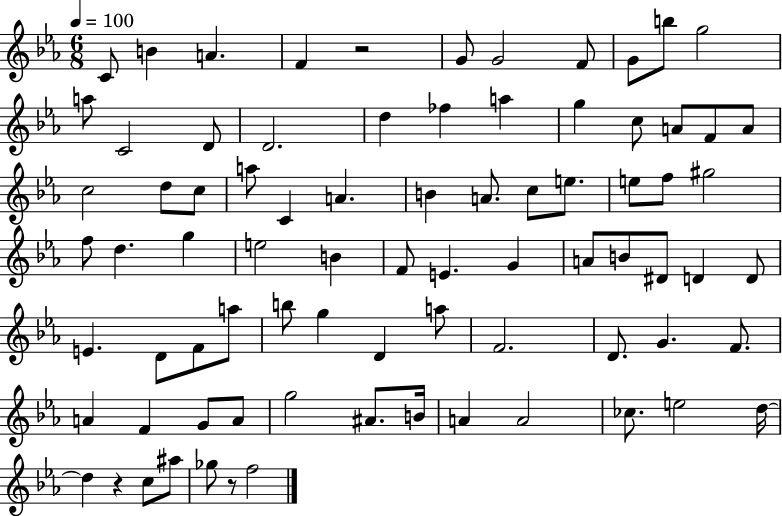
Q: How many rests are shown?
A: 3